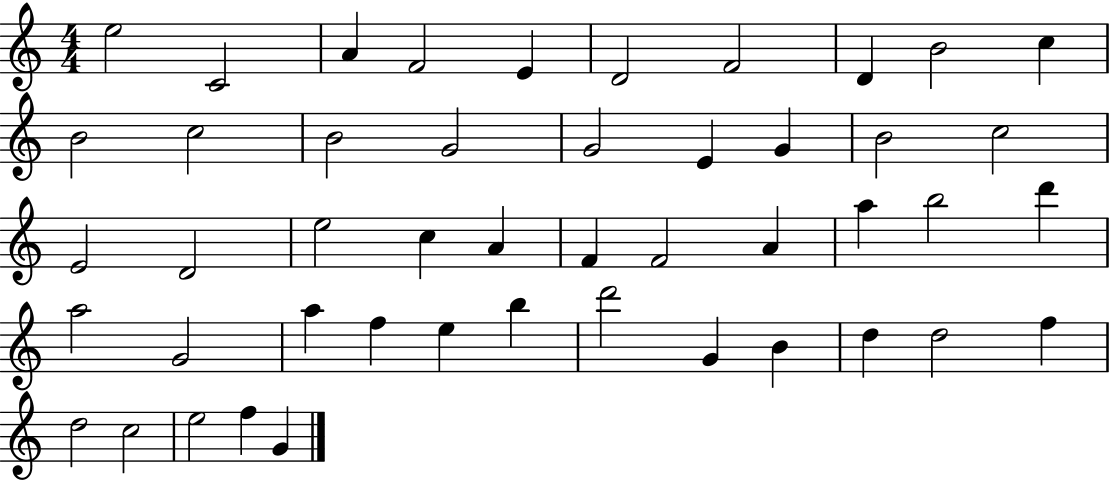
X:1
T:
M:4/4
L:1/8
K:C
e4 C4 | A2 F4 E2 | D4 F4 | D2 B4 c2 |
B4 c4 | B4 G4 | G4 E2 G2 | B4 c4 |
E4 D4 | e4 c2 A2 | F2 F4 A2 | a2 b4 d'2 |
a4 G4 | a2 f2 e2 b2 | d'4 G2 B2 | d2 d4 f2 |
d4 c4 | e4 f2 G2 |]